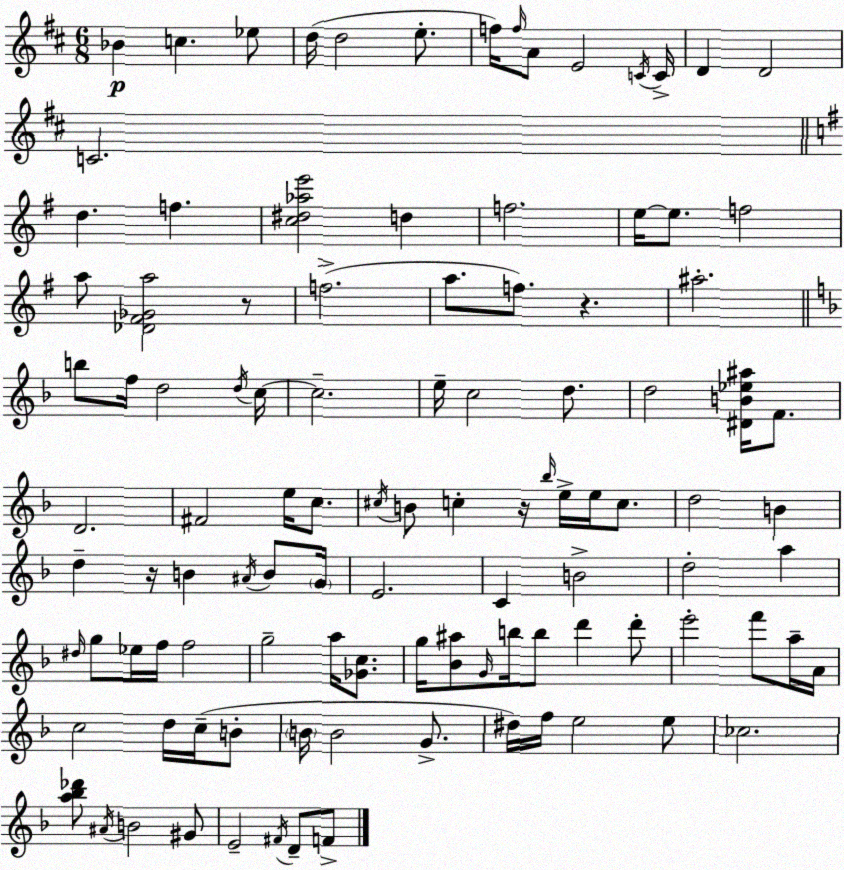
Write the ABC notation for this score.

X:1
T:
M:6/8
L:1/8
K:D
!p!_B2 =c3 _e | (d/2 d4 .e3/2 | =f/2) {=f/2} A E4 {/=C/2} !accent!=C/2 | D2 D4 |
=C6 ||
K:G
d3 =f3 | [c^d_ae']4 =d2 | =f6 | e/2- e3/2 =f4 |
a [_DF_Ga]4 z | (!accent!=f6 | a3/2 =f3/2) z3 | .^a6 ||
K:F
=b f/2 d4 {/d/2} c/2- | !tenuto!c6 | !tenuto!e/2 c4 d3/2 | d4 [^D=B_e^a]/2 F3/2 |
D6 | ^F4 e/2 c3/2 | {/^c/2} =B .=c2 z/2 {_b/2} !accent!e/2 e/2 =c3/2 | d4 =B2 |
!tenuto!d2 z/2 =B2 {/^A/2} =B G/2 | E6 | C2 !accent!=B4 | .d4 a2 |
{^d/2} g _e/2 f/2 f4 | !tenuto!g4 a/2 [_Gc]3/2 | g/2 [B^a] {G/2} =b/2 =b d'2 .d' | .e'4 f' !tenuto!a/2 A/2 |
c4 d/2 (!tenuto!c/2 .=B | =B/2 =B4 !accent!G3/2 | ^d/2) f/2 e4 e | _c6 |
[ab_d'] {/^A/2} =B4 ^G | !tenuto!E4 {/^F/2} !tenuto!D !accent!=F |]